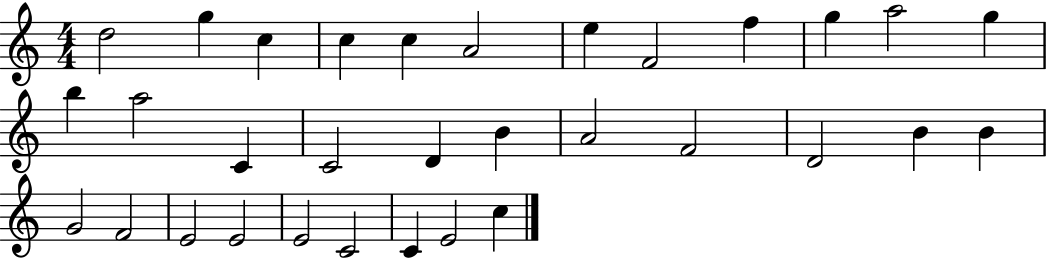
D5/h G5/q C5/q C5/q C5/q A4/h E5/q F4/h F5/q G5/q A5/h G5/q B5/q A5/h C4/q C4/h D4/q B4/q A4/h F4/h D4/h B4/q B4/q G4/h F4/h E4/h E4/h E4/h C4/h C4/q E4/h C5/q